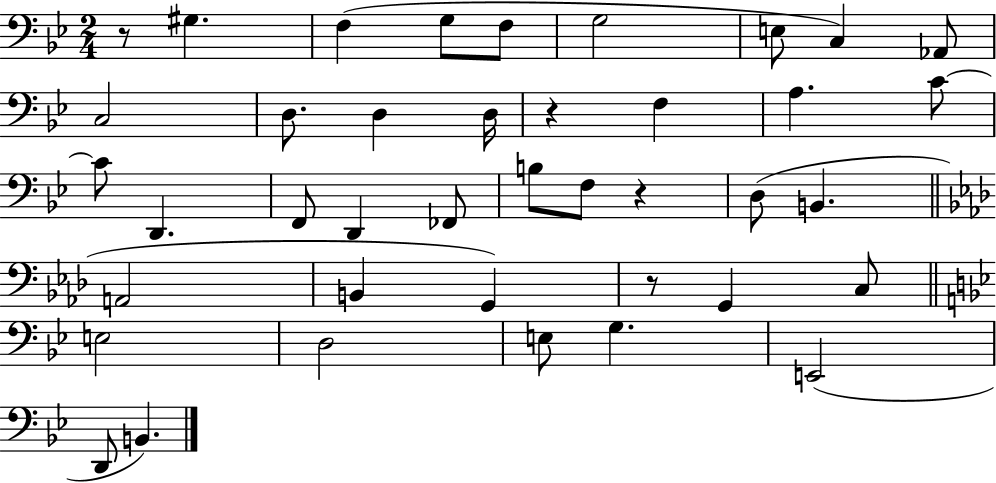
X:1
T:
M:2/4
L:1/8
K:Bb clef=bass
z ^G,3 | (F,2 G, F, | G,4 | =E, C,2) _A,, |
C,4 | D,3/2 D,2 D,/2 | z2 F,2 | A,3 C- |
C D,,3 | F,, D,,2 _F,, | =B, F, z2 | (D, =B,,3 ||
K:Ab clef=bass
=A,,4 | =B,,2 G,,2) | z G,,2 C, ||
K:Bb clef=bass
=E,4 | D,4 | =E, G,3 | (=E,,4 |
D,, =B,,3) |]